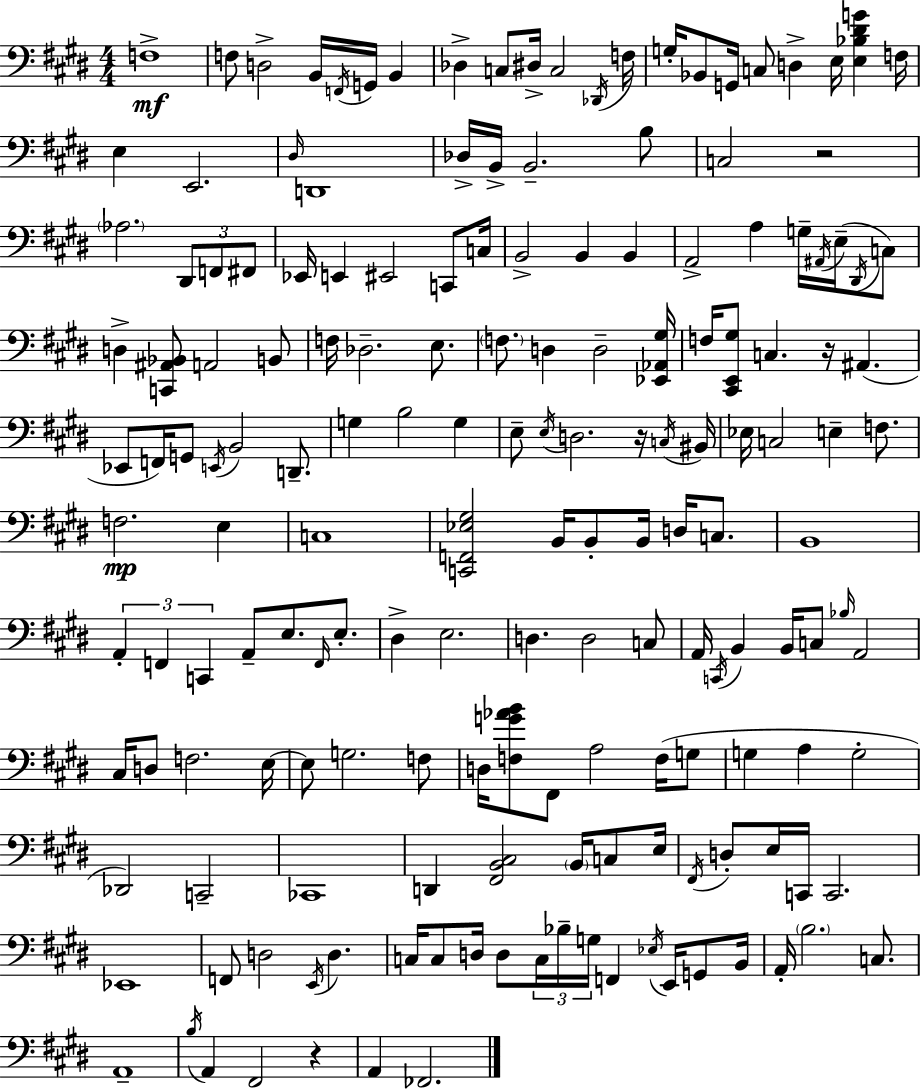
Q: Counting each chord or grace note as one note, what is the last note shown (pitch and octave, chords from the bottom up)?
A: Fb2